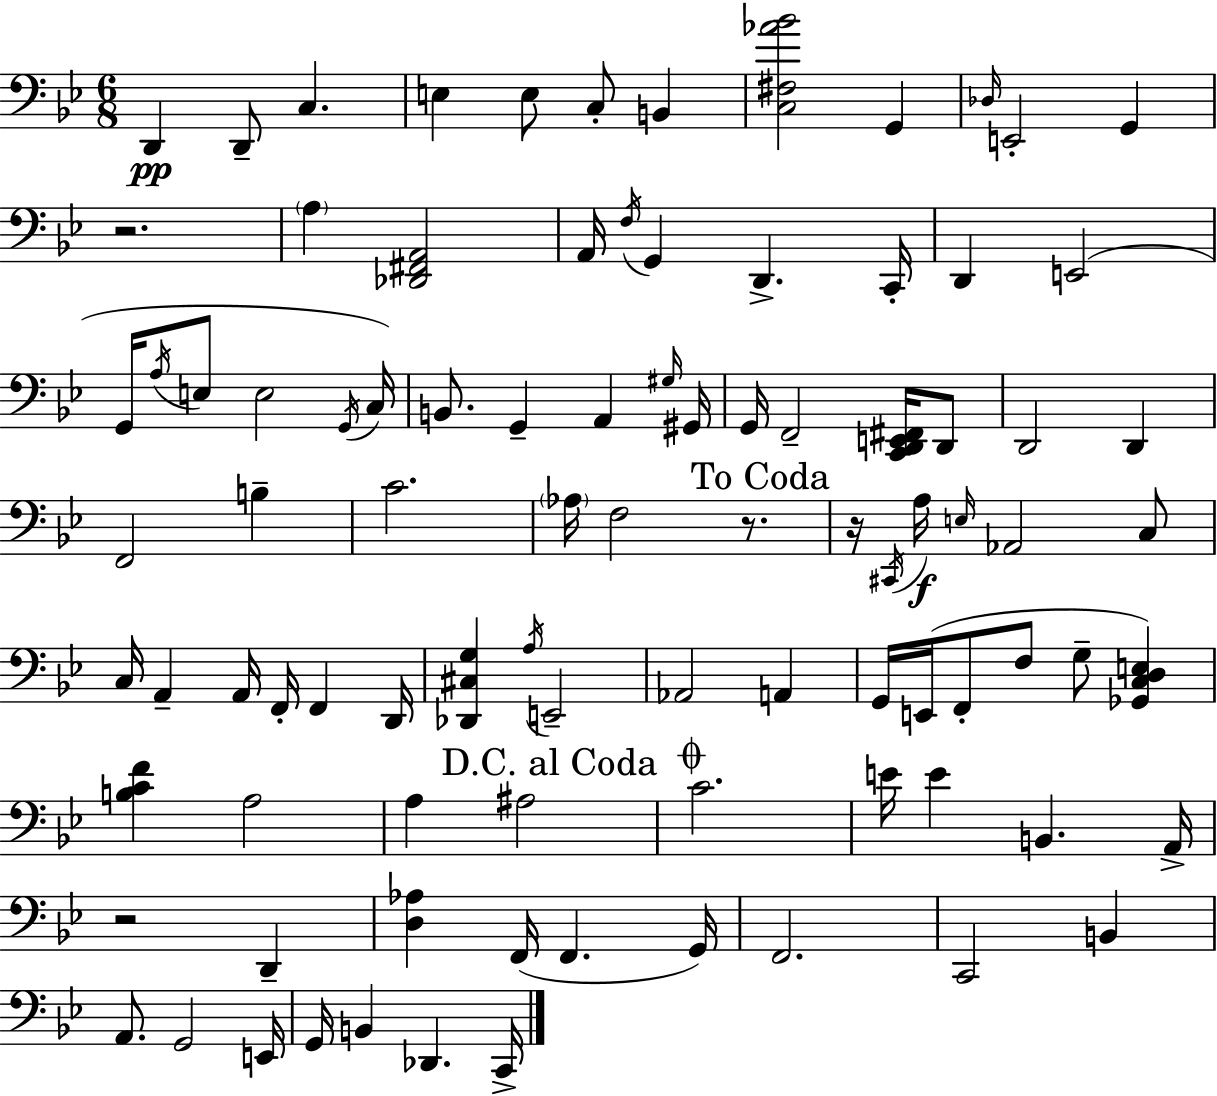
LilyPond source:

{
  \clef bass
  \numericTimeSignature
  \time 6/8
  \key g \minor
  d,4\pp d,8-- c4. | e4 e8 c8-. b,4 | <c fis aes' bes'>2 g,4 | \grace { des16 } e,2-. g,4 | \break r2. | \parenthesize a4 <des, fis, a,>2 | a,16 \acciaccatura { f16 } g,4 d,4.-> c,16-. | d,4 e,2( | \break g,16 \acciaccatura { a16 } e8 e2 \acciaccatura { g,16 }) c16 | b,8. g,4-- a,4 \grace { gis16 } gis,16 | g,16 f,2-- <c, d, e, fis,>16 d,8 | d,2 d,4 | \break f,2 b4-- | c'2. | \parenthesize aes16 f2 r8. | \once \override Score.RehearsalMark.break-visibility = #begin-of-line-invisible \once \override Score.RehearsalMark.self-alignment-X = #RIGHT \mark "To Coda" r16 \acciaccatura { cis,16 }\f a16 \grace { e16 } aes,2 c8 | \break c16 a,4-- a,16 f,16-. f,4 d,16 | <des, cis g>4 \acciaccatura { a16 } e,2-- | aes,2 a,4 | g,16 e,16( f,8-. f8 g8-- <ges, c d e>4) | \break <b c' f'>4 a2 | a4 ais2 | \once \override Score.RehearsalMark.break-visibility = #begin-of-line-invisible \once \override Score.RehearsalMark.self-alignment-X = #RIGHT \mark "D.C. al Coda" <>^\markup { \musicglyph "scripts.coda" } c'2. | e'16 e'4 b,4. a,16-> | \break r2 d,4-- | <d aes>4 f,16( f,4. g,16) | f,2. | c,2 b,4 | \break a,8. g,2 e,16 | g,16 b,4 des,4. c,16-> | \bar "|."
}